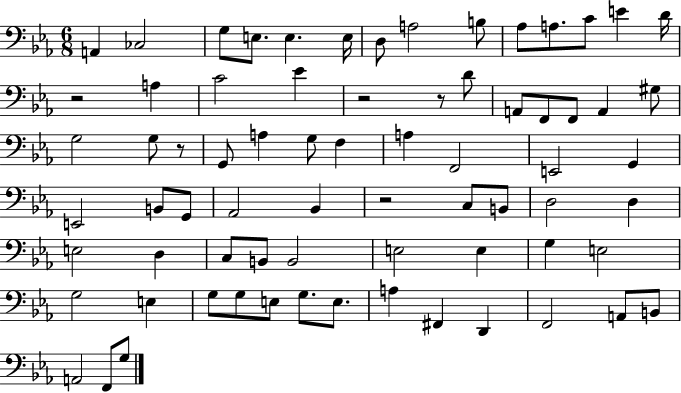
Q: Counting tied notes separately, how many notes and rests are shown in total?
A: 72